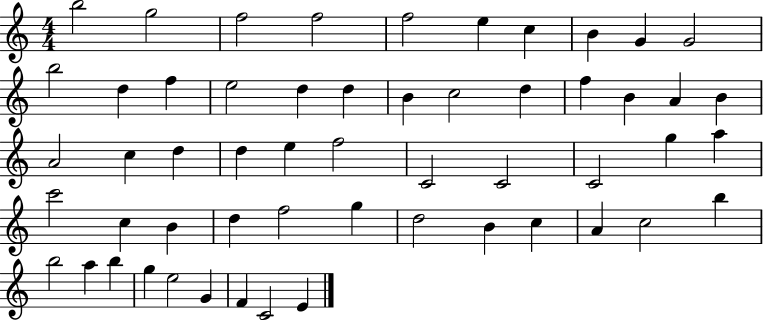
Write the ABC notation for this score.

X:1
T:
M:4/4
L:1/8
K:C
b4 g4 | f4 f4 | f4 e2 c2 | B2 G2 G4 |
b4 d2 f2 | e4 d2 d2 | B2 c4 d2 | f2 B2 A2 B2 |
A4 c2 d2 | d2 e2 f4 | C4 C4 | C4 g2 a2 |
c'4 c2 B2 | d2 f4 g2 | d4 B2 c2 | A2 c4 b2 |
b4 a2 b2 | g2 e4 G2 | F2 C4 E2 |]